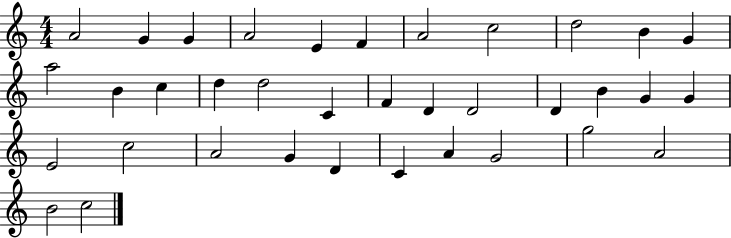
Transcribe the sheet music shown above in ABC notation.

X:1
T:
M:4/4
L:1/8
K:C
A4 G2 G2 | A4 E2 F2 | A4 c4 | d4 B2 G2 |
a4 B2 c2 | d2 d4 C2 | F2 D2 D4 | D2 B2 G2 G2 |
E4 c4 | A4 G2 D2 | C2 A2 G4 | g4 A4 |
B4 c4 |]